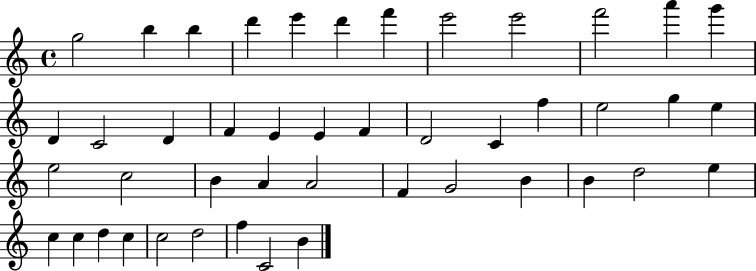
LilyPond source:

{
  \clef treble
  \time 4/4
  \defaultTimeSignature
  \key c \major
  g''2 b''4 b''4 | d'''4 e'''4 d'''4 f'''4 | e'''2 e'''2 | f'''2 a'''4 g'''4 | \break d'4 c'2 d'4 | f'4 e'4 e'4 f'4 | d'2 c'4 f''4 | e''2 g''4 e''4 | \break e''2 c''2 | b'4 a'4 a'2 | f'4 g'2 b'4 | b'4 d''2 e''4 | \break c''4 c''4 d''4 c''4 | c''2 d''2 | f''4 c'2 b'4 | \bar "|."
}